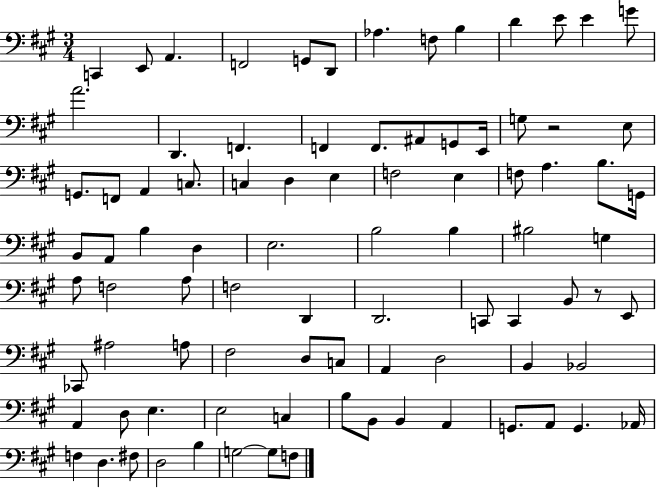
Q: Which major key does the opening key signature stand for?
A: A major